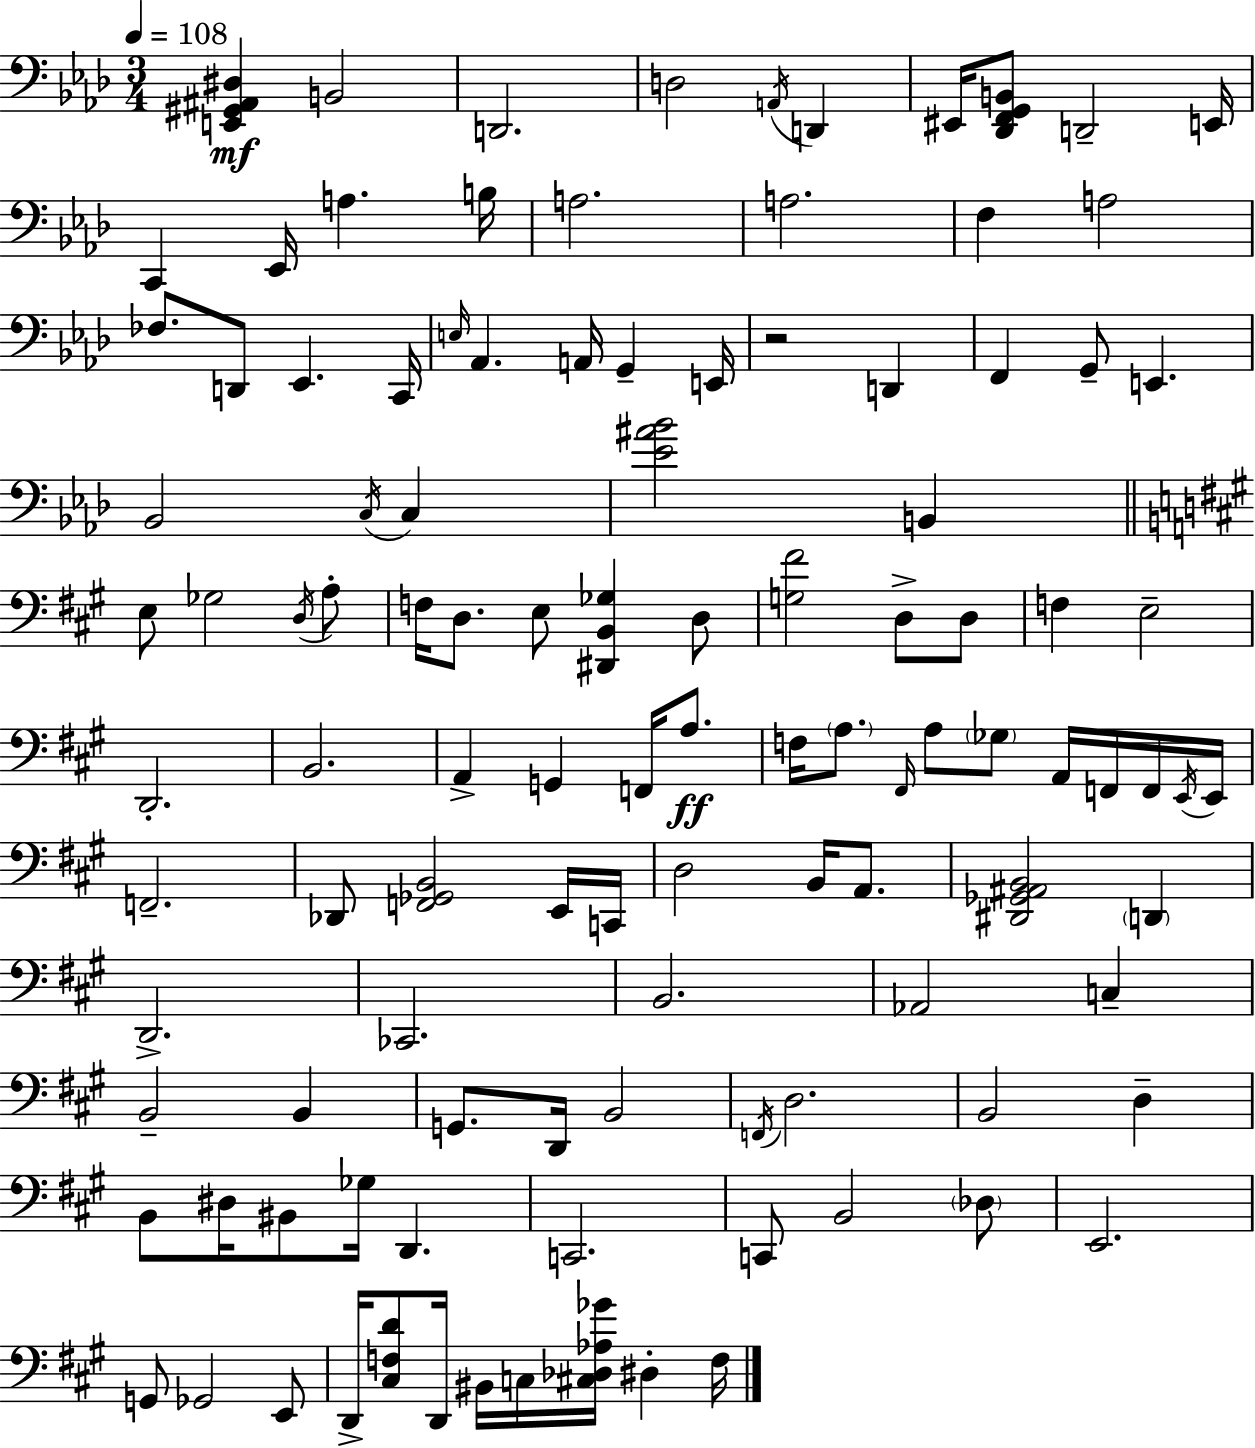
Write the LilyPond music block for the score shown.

{
  \clef bass
  \numericTimeSignature
  \time 3/4
  \key f \minor
  \tempo 4 = 108
  <e, gis, ais, dis>4\mf b,2 | d,2. | d2 \acciaccatura { a,16 } d,4 | eis,16 <des, f, g, b,>8 d,2-- e,16 | \break c,4 ees,16 a4. b16 | a2. | a2. | f4 a2 | \break fes8. d,8 ees,4. c,16 | \grace { e16 } aes,4. a,16 g,4-- e,16 | r2 d,4 | f,4 g,8-- e,4. | \break bes,2 \acciaccatura { c16 } c4 | <ees' ais' bes'>2 b,4 | \bar "||" \break \key a \major e8 ges2 \acciaccatura { d16 } a8-. | f16 d8. e8 <dis, b, ges>4 d8 | <g fis'>2 d8-> d8 | f4 e2-- | \break d,2.-. | b,2. | a,4-> g,4 f,16 a8.\ff | f16 \parenthesize a8. \grace { fis,16 } a8 \parenthesize ges8 a,16 f,16 f,16 \acciaccatura { e,16 } e,16 | \break f,2.-- | des,8 <f, ges, b,>2 e,16 c,16 | d2 b,16 a,8. | <dis, ges, ais, b,>2 \parenthesize d,4 | \break d,2.-> | ces,2. | b,2. | aes,2 c4-- | \break b,2-- b,4 | g,8. d,16 b,2 | \acciaccatura { f,16 } d2. | b,2 d4-- | \break b,8 dis16 bis,8 ges16 d,4. | c,2. | c,8 b,2 \parenthesize des8 | e,2. | \break g,8 ges,2 e,8 | d,16-> <cis f d'>8 d,16 bis,16 c16 <cis des aes ges'>16 dis4-. f16 | \bar "|."
}